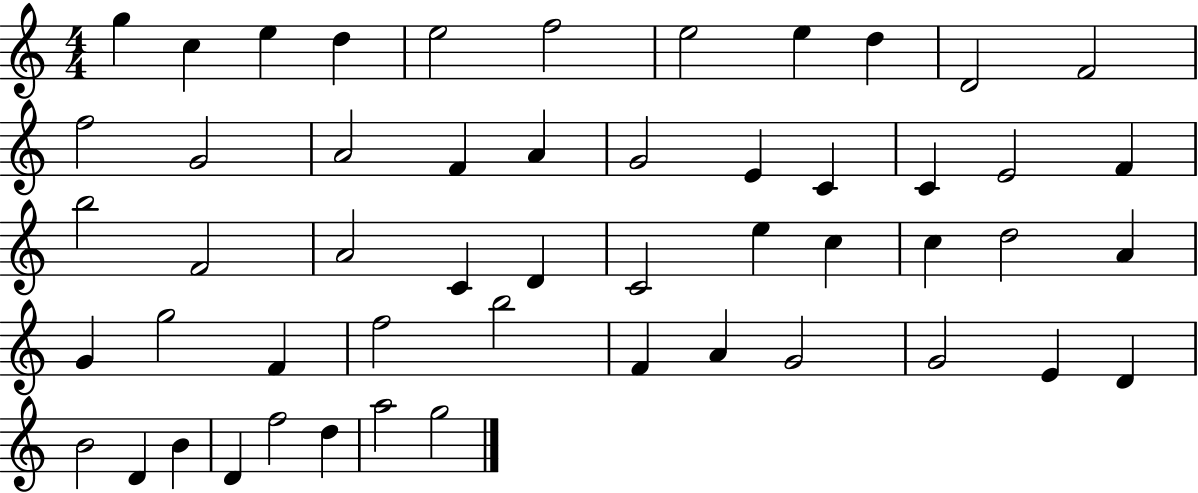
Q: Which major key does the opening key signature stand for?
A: C major